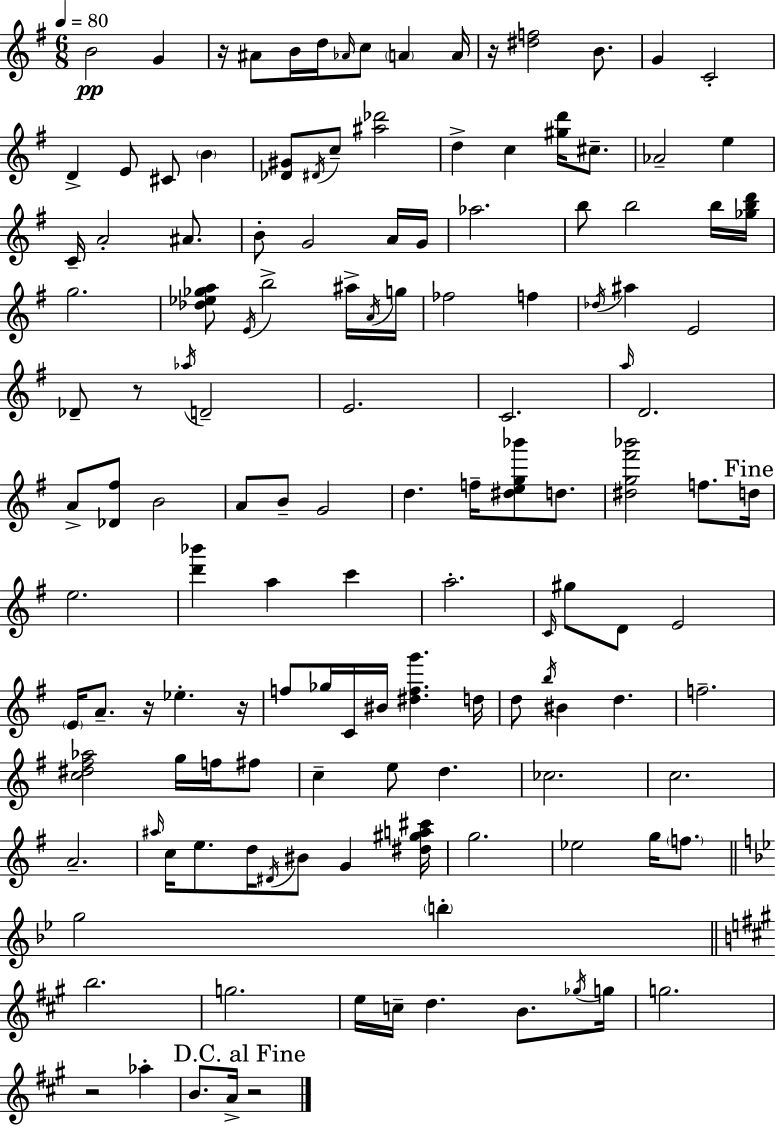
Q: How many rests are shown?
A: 7